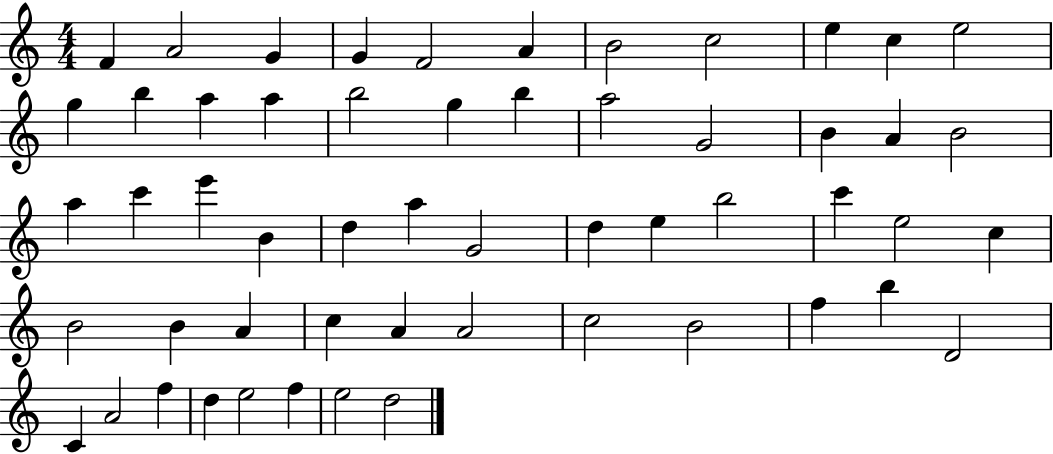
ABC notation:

X:1
T:
M:4/4
L:1/8
K:C
F2 A4 G2 | G2 F4 A2 | B4 c4 | e2 c2 e4 |
g2 b2 a2 a2 | b4 g2 b2 | a4 G4 | B2 A2 B4 |
a2 c'2 e'2 B2 | d2 a2 G4 | d2 e2 b4 | c'2 e4 c2 |
B4 B2 A2 | c2 A2 A4 | c4 B4 | f2 b2 D4 |
C2 A4 f2 | d2 e4 f2 | e4 d4 |]